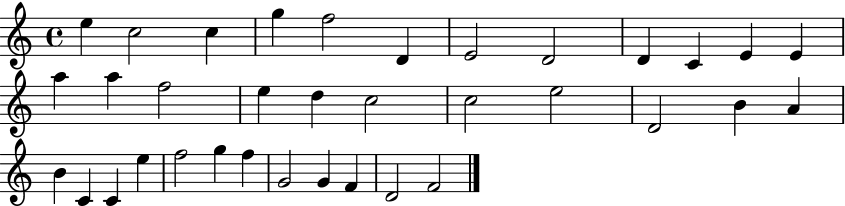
E5/q C5/h C5/q G5/q F5/h D4/q E4/h D4/h D4/q C4/q E4/q E4/q A5/q A5/q F5/h E5/q D5/q C5/h C5/h E5/h D4/h B4/q A4/q B4/q C4/q C4/q E5/q F5/h G5/q F5/q G4/h G4/q F4/q D4/h F4/h